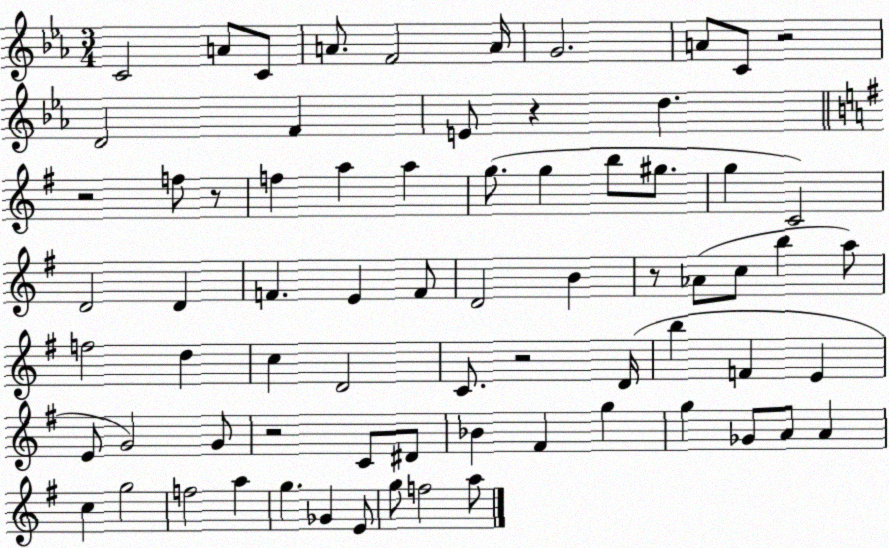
X:1
T:
M:3/4
L:1/8
K:Eb
C4 =A C | =A3/2 F4 =A/2 | G6 | =A C z4 |
D4 F2 | =E z2 d3 ||
K:G
z4 =f z | =f2 a2 a2 | (g3/2 g2 b ^g3/2 | g2 C4) |
D4 D2 | =F3 E2 =F | D4 B2 | z (_A c b2 =a) |
=f4 d2 | c2 D4 | C3/2 z4 (D/2 | b2 =F2 E2 |
E G4) G | z4 C ^D | _B2 F2 g2 | g2 _G A A2 |
c2 g4 | =f4 a2 | g3 _G2 E | g =f4 a |]